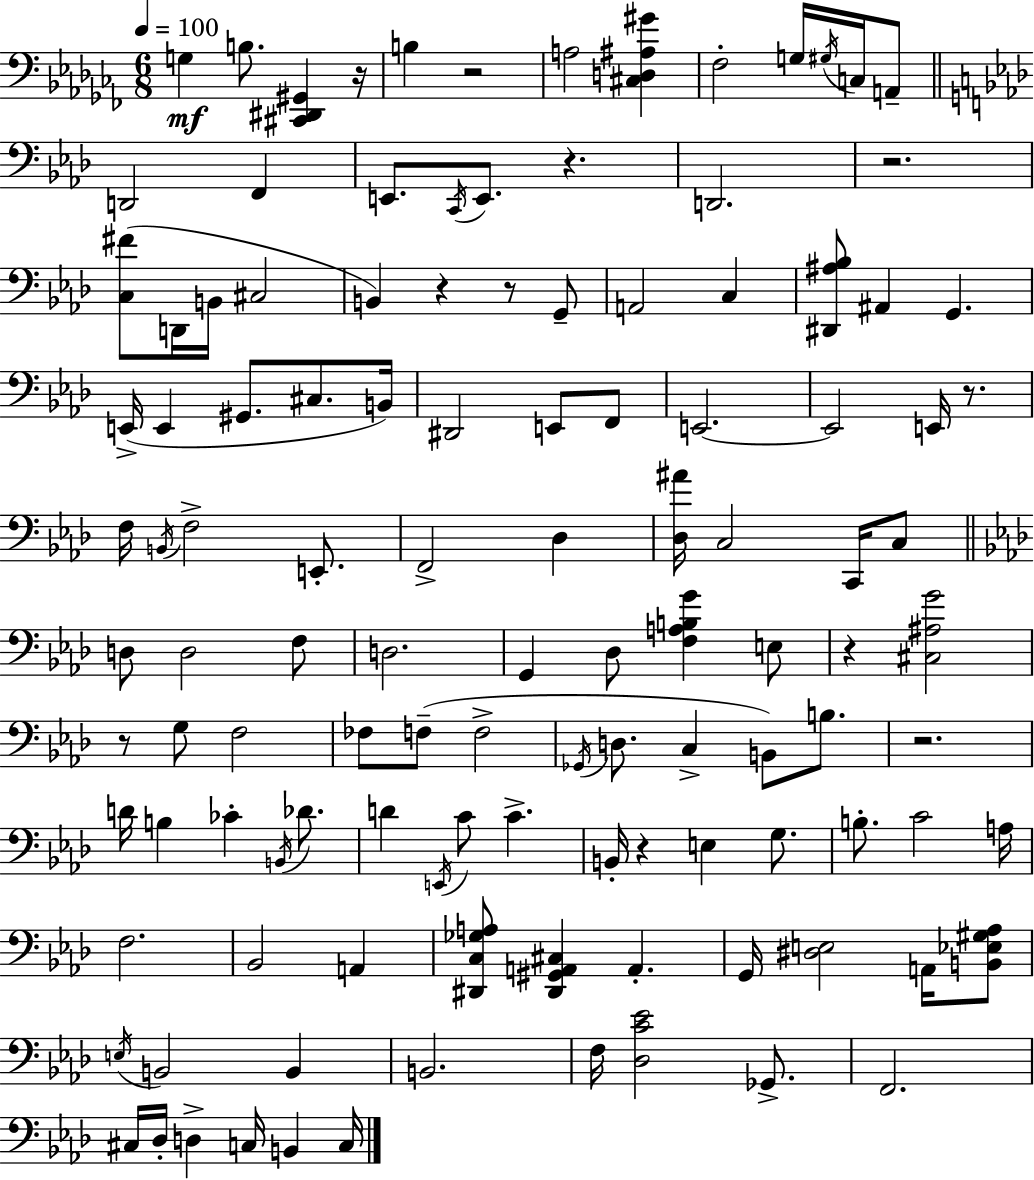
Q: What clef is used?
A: bass